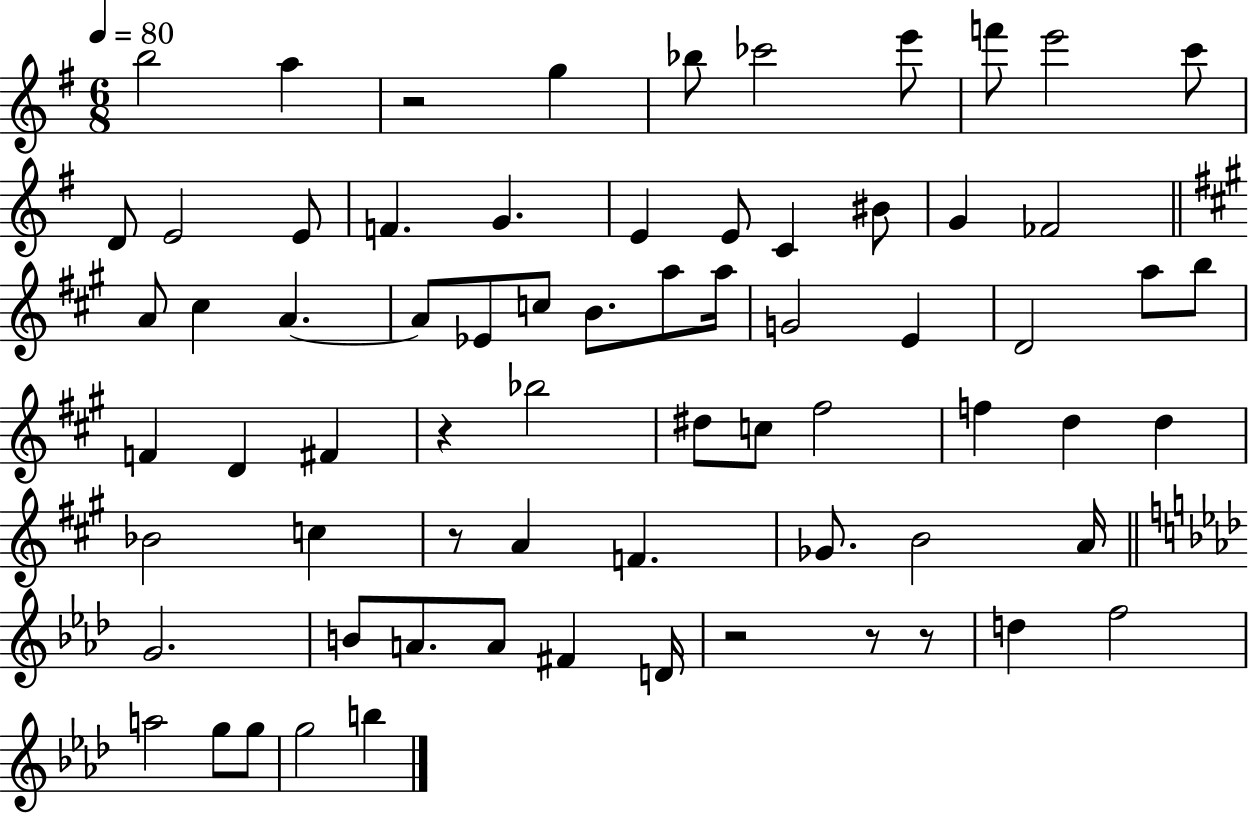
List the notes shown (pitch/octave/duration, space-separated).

B5/h A5/q R/h G5/q Bb5/e Cb6/h E6/e F6/e E6/h C6/e D4/e E4/h E4/e F4/q. G4/q. E4/q E4/e C4/q B#4/e G4/q Fb4/h A4/e C#5/q A4/q. A4/e Eb4/e C5/e B4/e. A5/e A5/s G4/h E4/q D4/h A5/e B5/e F4/q D4/q F#4/q R/q Bb5/h D#5/e C5/e F#5/h F5/q D5/q D5/q Bb4/h C5/q R/e A4/q F4/q. Gb4/e. B4/h A4/s G4/h. B4/e A4/e. A4/e F#4/q D4/s R/h R/e R/e D5/q F5/h A5/h G5/e G5/e G5/h B5/q